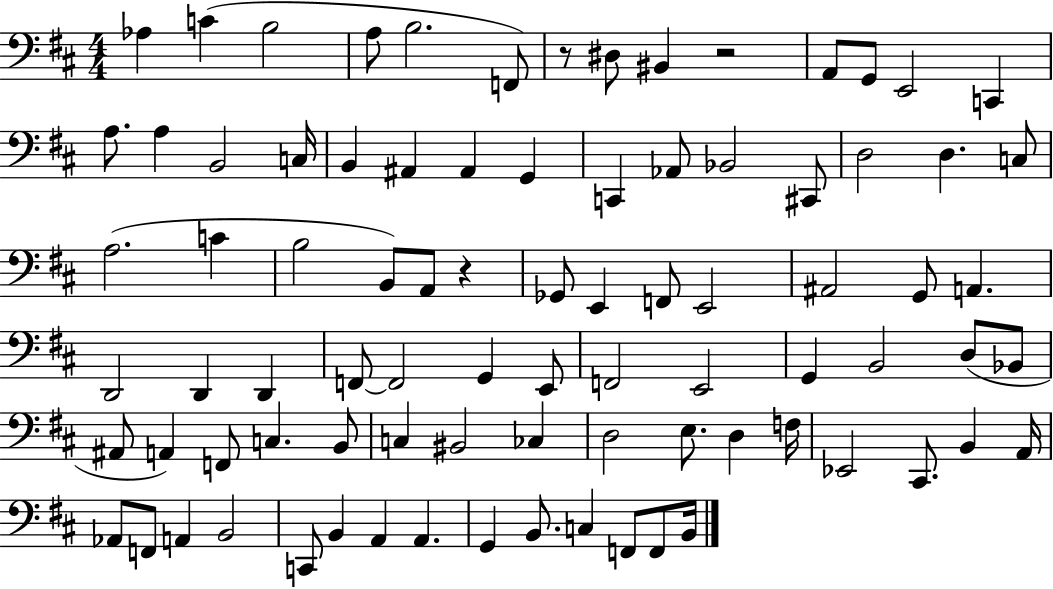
X:1
T:
M:4/4
L:1/8
K:D clef=bass
_A,2 (=C2 B,4 | A, B,6 =F,,) | z ^D, ^B,,2 z4 | A,, G,, E,,4 =C,,2 |
A,3/2 A,2 B,,4 =C,/2 | B,,2 ^A,,2 ^A,,2 G,,2 | =C,,2 _A,, _B,,4 ^C,, | D,4 D,3 =C, |
(A,6 =C2 | B,4 B,,) A,, z2 | _G,, E,,2 =F,, E,,4 | ^A,,4 G,, =A,,3 |
D,,4 D,,2 D,,2 | =F,,- =F,,4 G,,2 E,, | =F,,4 E,,4 | G,,2 B,,4 (D, _B,, |
^A,, =A,,2) =F,, =C,3 B,, | =C,2 ^B,,4 _C,2 | D,4 E,3/2 D,2 =F,/2 | _E,,4 C,,3/2 B,,2 A,,/2 |
_A,, =F,, =A,,2 B,,4 | =C,, B,,2 A,,2 A,,3 | G,,2 B,,3/2 =C,2 =F,, =F,, B,,/2 |]